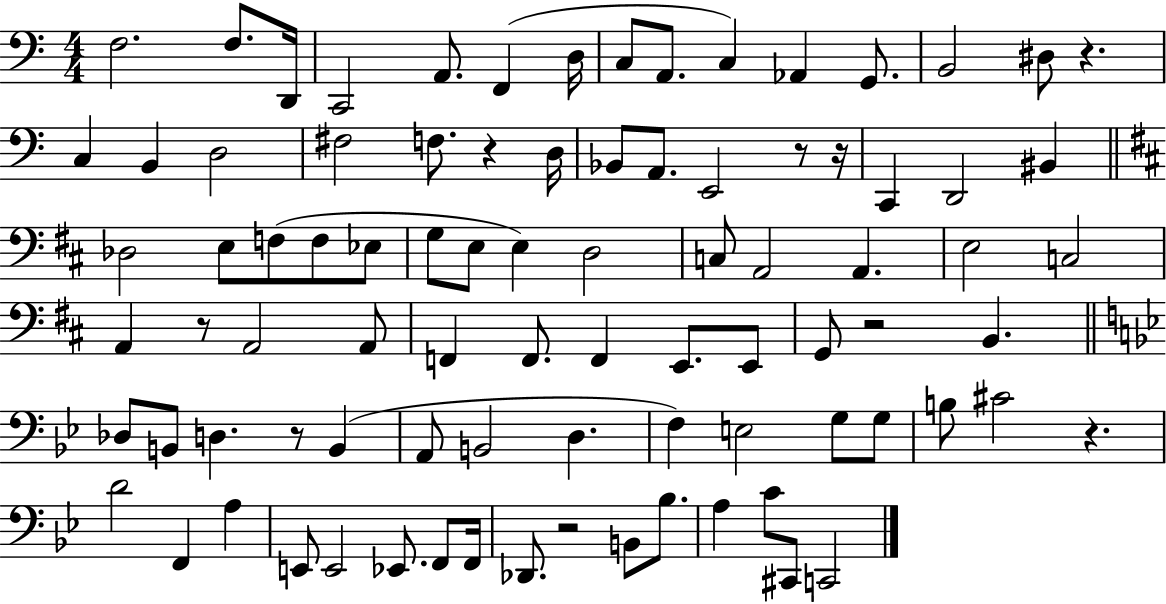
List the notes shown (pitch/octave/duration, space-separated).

F3/h. F3/e. D2/s C2/h A2/e. F2/q D3/s C3/e A2/e. C3/q Ab2/q G2/e. B2/h D#3/e R/q. C3/q B2/q D3/h F#3/h F3/e. R/q D3/s Bb2/e A2/e. E2/h R/e R/s C2/q D2/h B#2/q Db3/h E3/e F3/e F3/e Eb3/e G3/e E3/e E3/q D3/h C3/e A2/h A2/q. E3/h C3/h A2/q R/e A2/h A2/e F2/q F2/e. F2/q E2/e. E2/e G2/e R/h B2/q. Db3/e B2/e D3/q. R/e B2/q A2/e B2/h D3/q. F3/q E3/h G3/e G3/e B3/e C#4/h R/q. D4/h F2/q A3/q E2/e E2/h Eb2/e. F2/e F2/s Db2/e. R/h B2/e Bb3/e. A3/q C4/e C#2/e C2/h